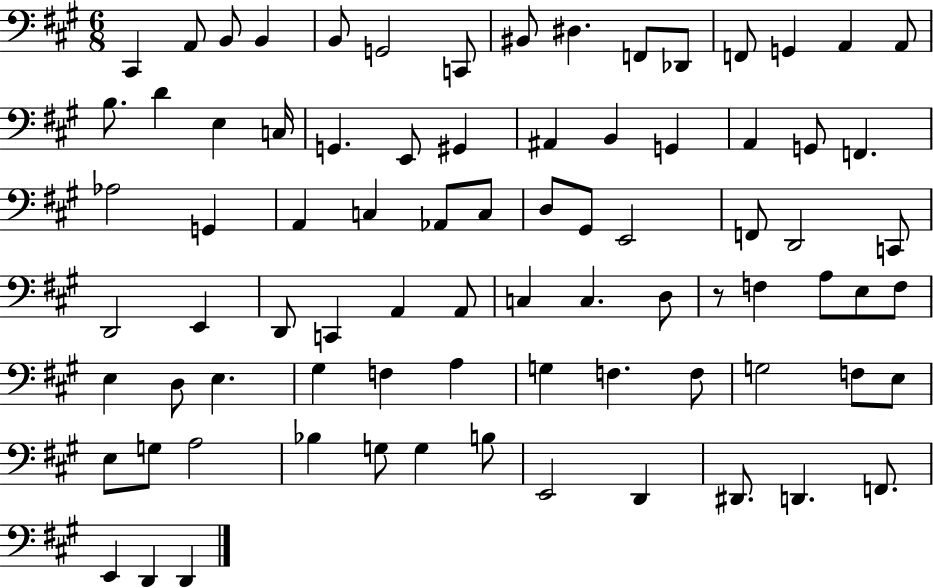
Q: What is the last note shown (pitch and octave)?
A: D2